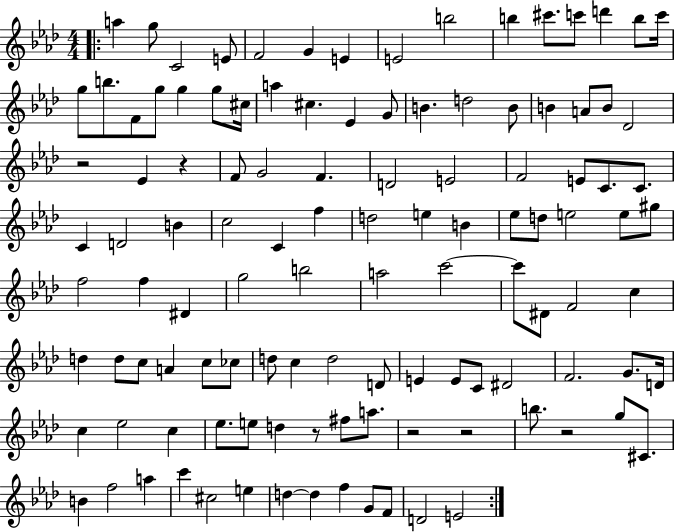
A5/q G5/e C4/h E4/e F4/h G4/q E4/q E4/h B5/h B5/q C#6/e. C6/e D6/q B5/e C6/s G5/e B5/e. F4/e G5/e G5/q G5/e C#5/s A5/q C#5/q. Eb4/q G4/e B4/q. D5/h B4/e B4/q A4/e B4/e Db4/h R/h Eb4/q R/q F4/e G4/h F4/q. D4/h E4/h F4/h E4/e C4/e. C4/e. C4/q D4/h B4/q C5/h C4/q F5/q D5/h E5/q B4/q Eb5/e D5/e E5/h E5/e G#5/e F5/h F5/q D#4/q G5/h B5/h A5/h C6/h C6/e D#4/e F4/h C5/q D5/q D5/e C5/e A4/q C5/e Cb5/e D5/e C5/q D5/h D4/e E4/q E4/e C4/e D#4/h F4/h. G4/e. D4/s C5/q Eb5/h C5/q Eb5/e. E5/e D5/q R/e F#5/e A5/e. R/h R/h B5/e. R/h G5/e C#4/e. B4/q F5/h A5/q C6/q C#5/h E5/q D5/q D5/q F5/q G4/e F4/e D4/h E4/h